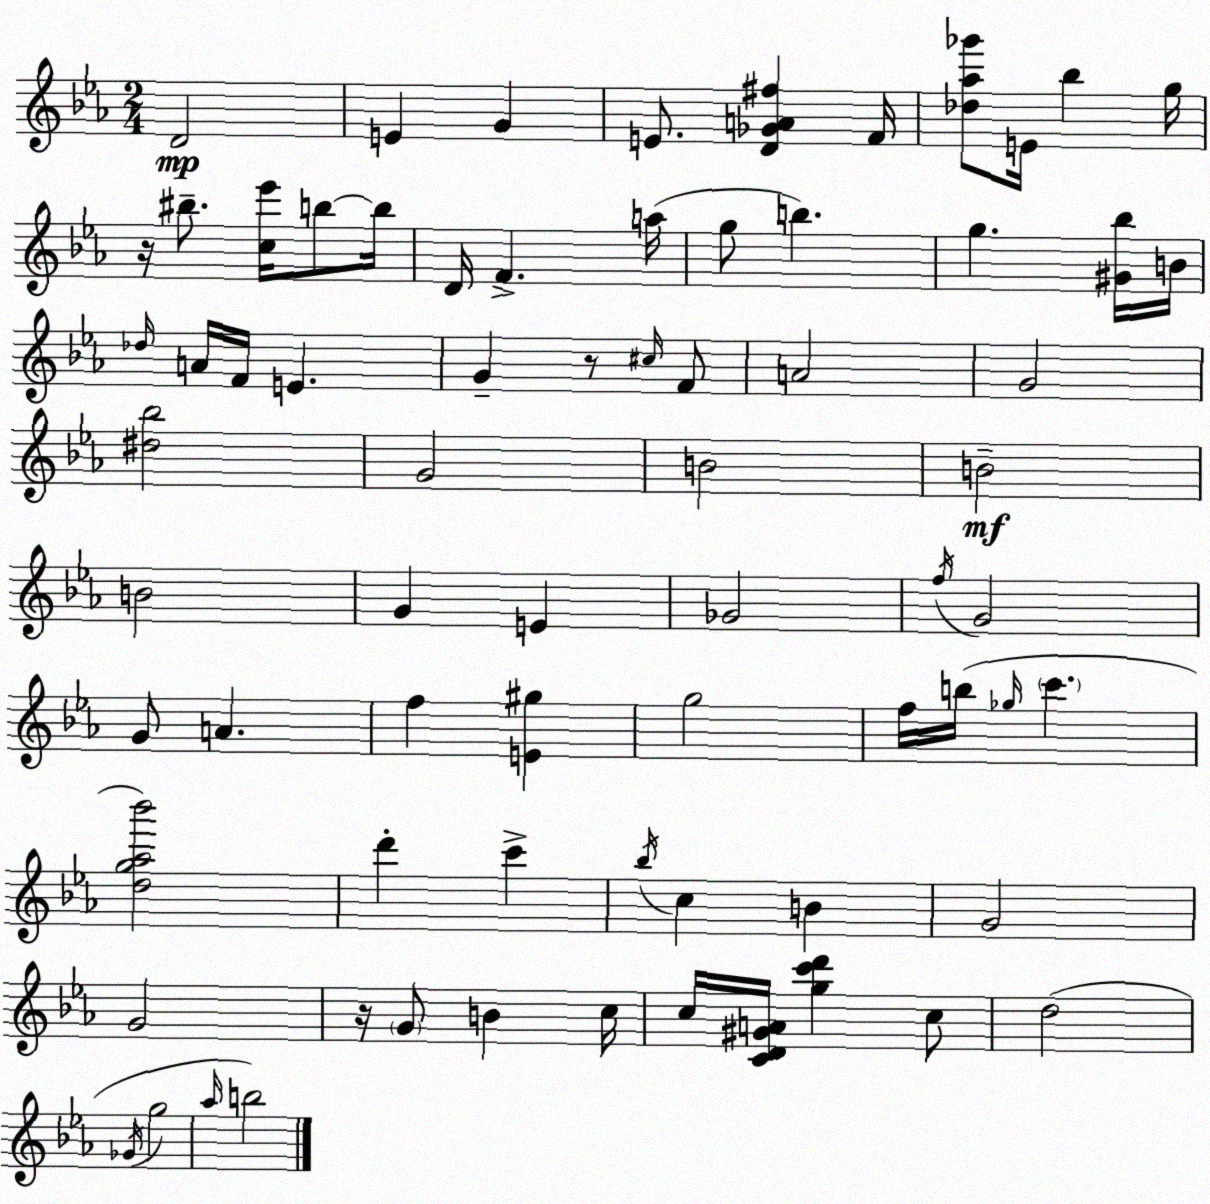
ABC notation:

X:1
T:
M:2/4
L:1/8
K:Eb
!mp!D4 | =E2 G2 | =E3/2 [D_G=A^f]2 =F/2 | [_da_g'] =E/2 b2 =g/2 |
z/2 !tenuto!^b3/2 [ce']/2 =b- =b/2 | D/2 !accent!F3 (=a/2 | g =b3) | g3 [^Gb]/2 =B/2 |
{_d/2} =A/2 F/2 =E3 | !tenuto!G2 z {^c/2} F | =A4 | G4 |
[^db]4 | G4 | =B4 | !mf!!tenuto!=B4 |
=B4 | G2 =E2 | _G4 | {/f/2} G4 |
G =A3 | f2 [=E^g]2 | g4 | f/2 (=b/2 {_g/2} c'3 |
[dgab']4) | .d'2 !accent!c'2 | {/b/2} c2 =B2 | G4 |
G4 | z/2 G =B2 c/2 | c/2 [CD^G=A]/2 [=gc'd']2 c | (d4 |
{/_G/2} =g4 | {a/2} =b4) |]